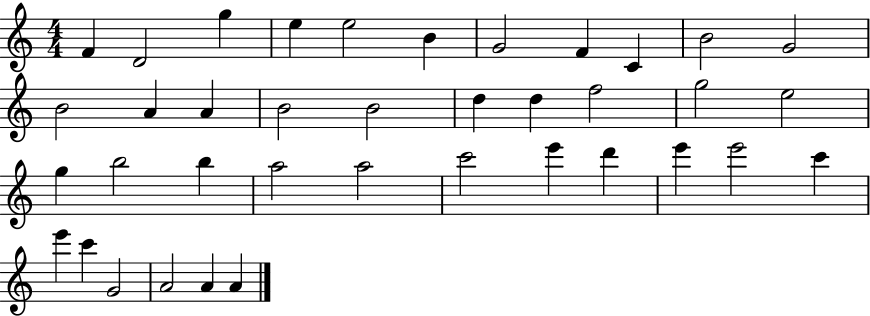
F4/q D4/h G5/q E5/q E5/h B4/q G4/h F4/q C4/q B4/h G4/h B4/h A4/q A4/q B4/h B4/h D5/q D5/q F5/h G5/h E5/h G5/q B5/h B5/q A5/h A5/h C6/h E6/q D6/q E6/q E6/h C6/q E6/q C6/q G4/h A4/h A4/q A4/q